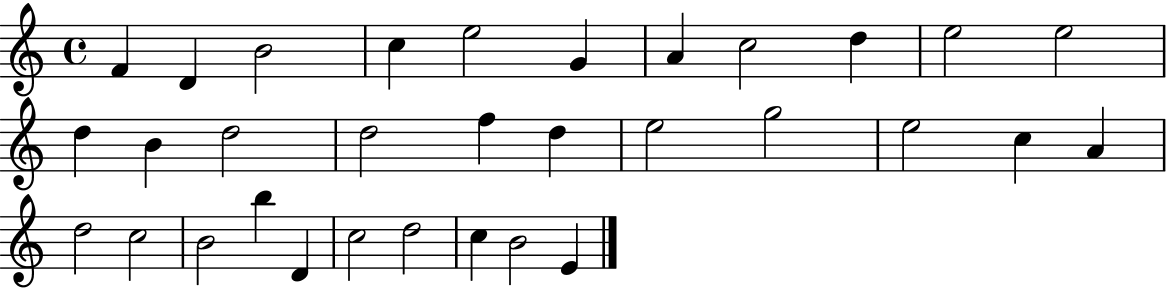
X:1
T:
M:C
L:1/8
K:C
F2 D2 B4 | c2 e4 G2 | A2 c4 d2 | e4 e4 |
d2 B2 d4 | d4 f2 d2 | e4 g4 | e4 c2 A2 |
d4 c4 | B4 b2 D2 | c4 d4 | c2 B4 E2 |]